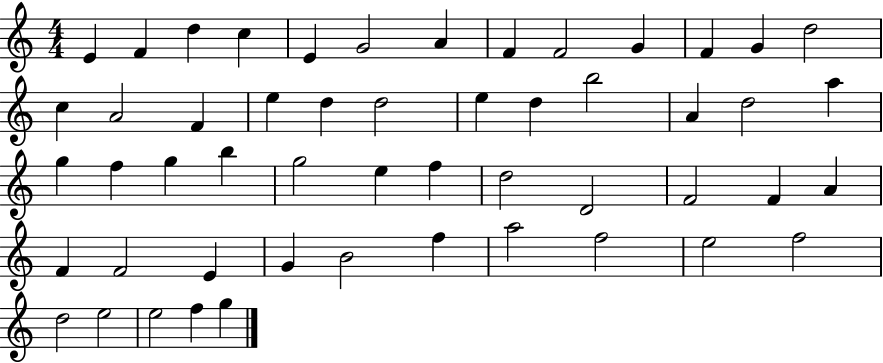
X:1
T:
M:4/4
L:1/8
K:C
E2 F2 d2 c2 | E2 G4 A2 | F2 F4 G2 | F2 G2 d4 |
c2 A4 F2 | e2 d2 d4 | e2 d2 b4 | A2 d4 a2 |
g2 f2 g2 b2 | g4 e2 f2 | d4 D4 | F4 F2 A2 |
F2 F4 E2 | G2 B4 f2 | a4 f4 | e4 f4 |
d4 e4 | e4 f2 g2 |]